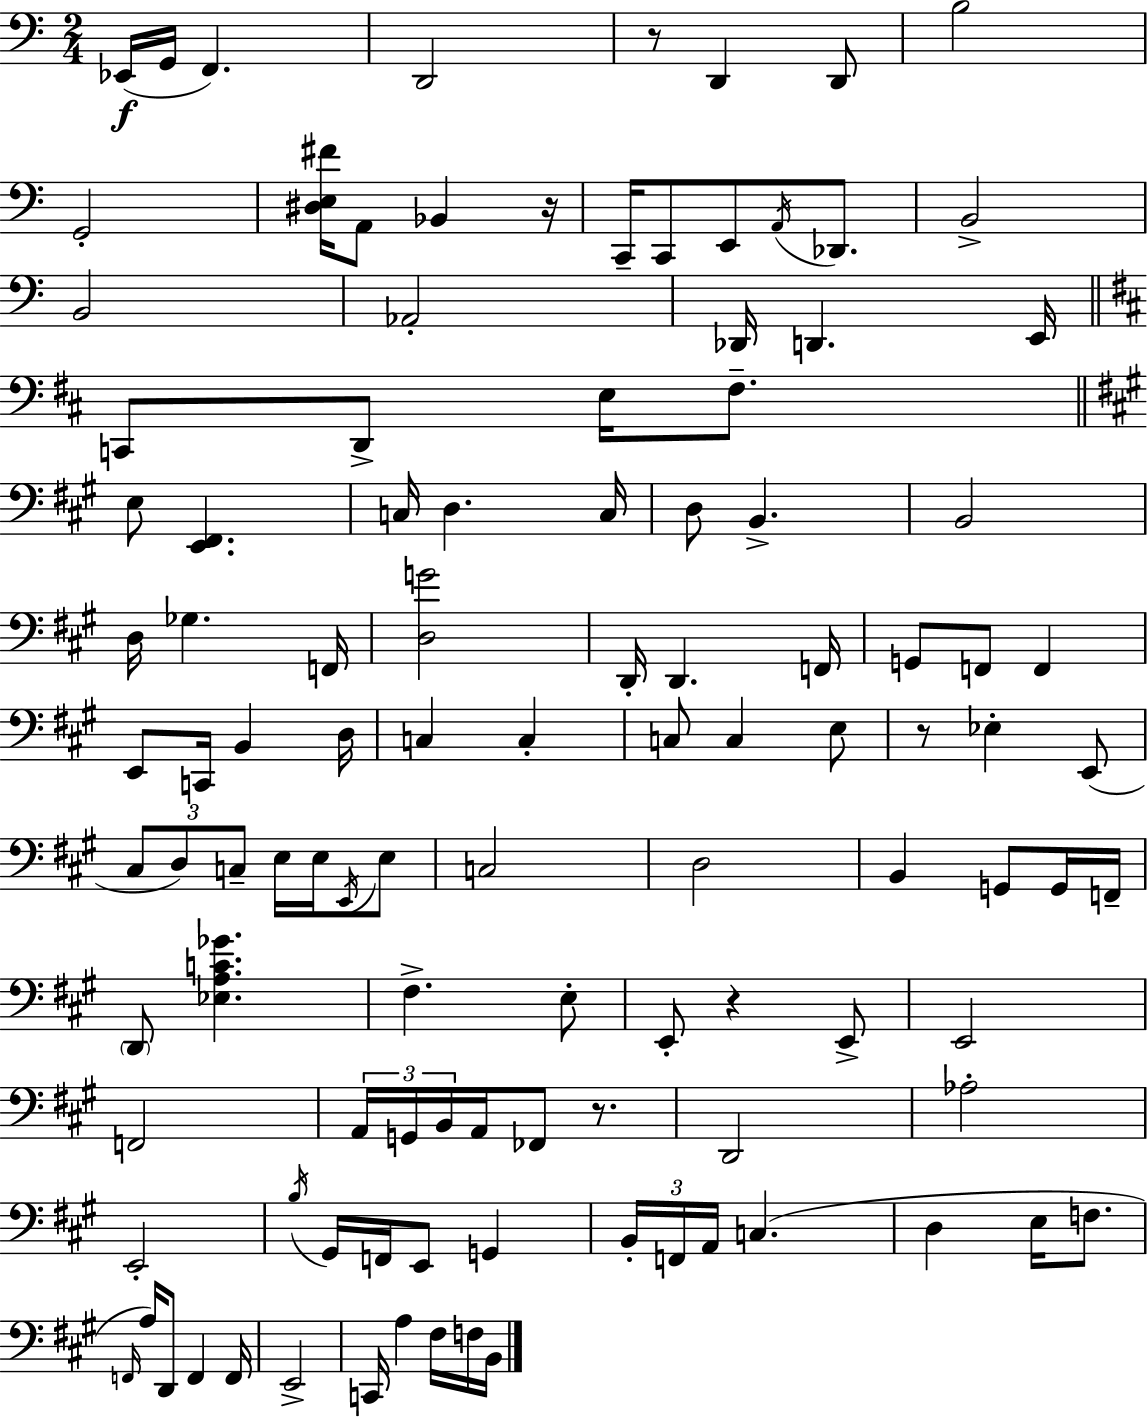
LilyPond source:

{
  \clef bass
  \numericTimeSignature
  \time 2/4
  \key c \major
  ees,16(\f g,16 f,4.) | d,2 | r8 d,4 d,8 | b2 | \break g,2-. | <dis e fis'>16 a,8 bes,4 r16 | c,16-- c,8 e,8 \acciaccatura { a,16 } des,8. | b,2-> | \break b,2 | aes,2-. | des,16 d,4. e,16 | \bar "||" \break \key b \minor c,8 d,8-> e16 fis8.-- | \bar "||" \break \key a \major e8 <e, fis,>4. | c16 d4. c16 | d8 b,4.-> | b,2 | \break d16 ges4. f,16 | <d g'>2 | d,16-. d,4. f,16 | g,8 f,8 f,4 | \break e,8 c,16 b,4 d16 | c4 c4-. | c8 c4 e8 | r8 ees4-. e,8( | \break \tuplet 3/2 { cis8 d8) c8-- } e16 e16 \acciaccatura { e,16 } e8 | c2 | d2 | b,4 g,8 g,16 f,16-- | \break \parenthesize d,8 <ees a c' ges'>4. | fis4.-> e8-. | e,8-. r4 e,8-> | e,2 | \break f,2 | \tuplet 3/2 { a,16 g,16 b,16 } a,16 fes,8 r8. | d,2 | aes2-. | \break e,2-. | \acciaccatura { b16 } gis,16 f,16 e,8 g,4 | \tuplet 3/2 { b,16-. f,16 a,16 } c4.( | d4 e16 f8. | \break \grace { f,16 }) a16 d,8 f,4 f,16 | e,2-> | c,16 a4 fis16 f16 b,16 | \bar "|."
}